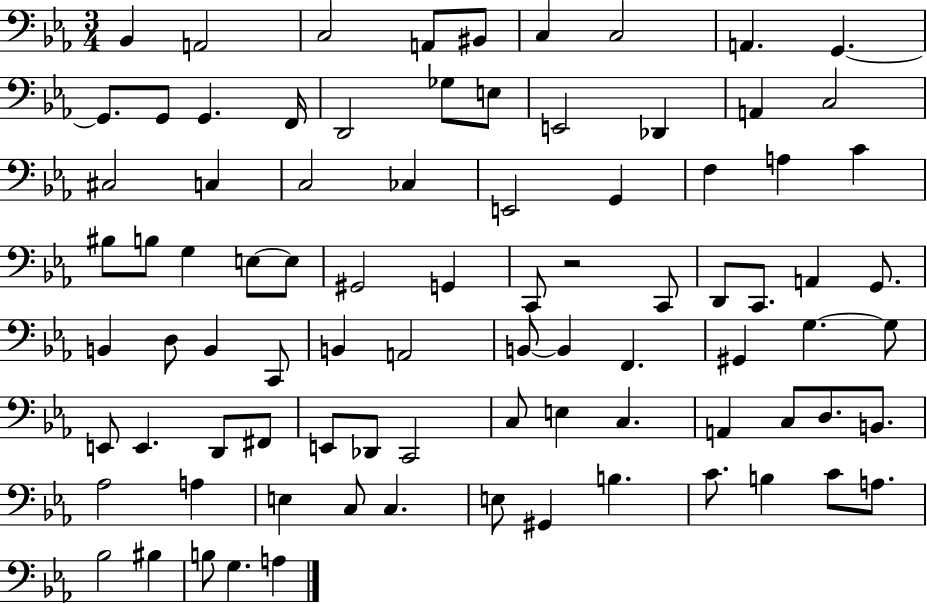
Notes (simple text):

Bb2/q A2/h C3/h A2/e B#2/e C3/q C3/h A2/q. G2/q. G2/e. G2/e G2/q. F2/s D2/h Gb3/e E3/e E2/h Db2/q A2/q C3/h C#3/h C3/q C3/h Cb3/q E2/h G2/q F3/q A3/q C4/q B#3/e B3/e G3/q E3/e E3/e G#2/h G2/q C2/e R/h C2/e D2/e C2/e. A2/q G2/e. B2/q D3/e B2/q C2/e B2/q A2/h B2/e B2/q F2/q. G#2/q G3/q. G3/e E2/e E2/q. D2/e F#2/e E2/e Db2/e C2/h C3/e E3/q C3/q. A2/q C3/e D3/e. B2/e. Ab3/h A3/q E3/q C3/e C3/q. E3/e G#2/q B3/q. C4/e. B3/q C4/e A3/e. Bb3/h B#3/q B3/e G3/q. A3/q